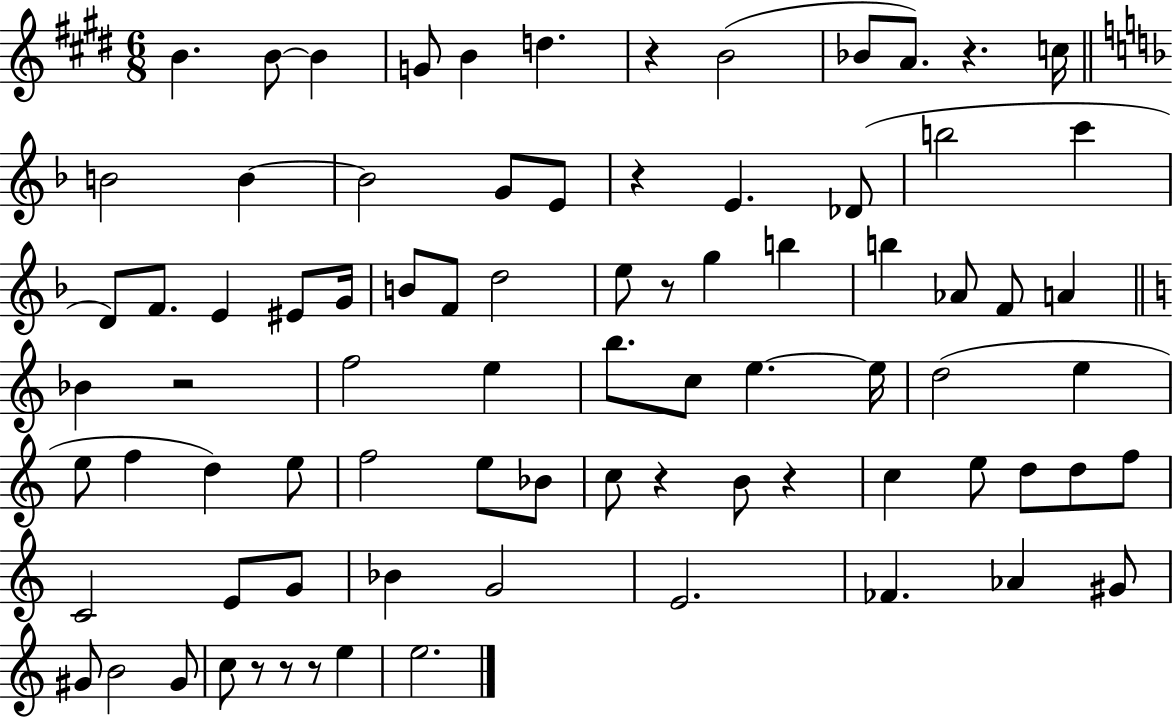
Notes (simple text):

B4/q. B4/e B4/q G4/e B4/q D5/q. R/q B4/h Bb4/e A4/e. R/q. C5/s B4/h B4/q B4/h G4/e E4/e R/q E4/q. Db4/e B5/h C6/q D4/e F4/e. E4/q E#4/e G4/s B4/e F4/e D5/h E5/e R/e G5/q B5/q B5/q Ab4/e F4/e A4/q Bb4/q R/h F5/h E5/q B5/e. C5/e E5/q. E5/s D5/h E5/q E5/e F5/q D5/q E5/e F5/h E5/e Bb4/e C5/e R/q B4/e R/q C5/q E5/e D5/e D5/e F5/e C4/h E4/e G4/e Bb4/q G4/h E4/h. Fb4/q. Ab4/q G#4/e G#4/e B4/h G#4/e C5/e R/e R/e R/e E5/q E5/h.